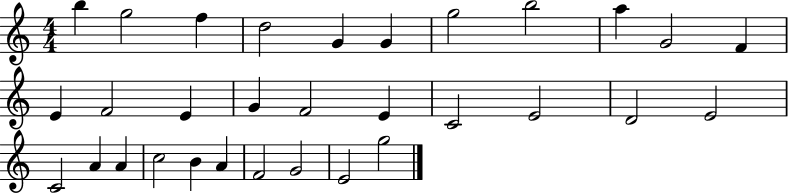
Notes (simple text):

B5/q G5/h F5/q D5/h G4/q G4/q G5/h B5/h A5/q G4/h F4/q E4/q F4/h E4/q G4/q F4/h E4/q C4/h E4/h D4/h E4/h C4/h A4/q A4/q C5/h B4/q A4/q F4/h G4/h E4/h G5/h